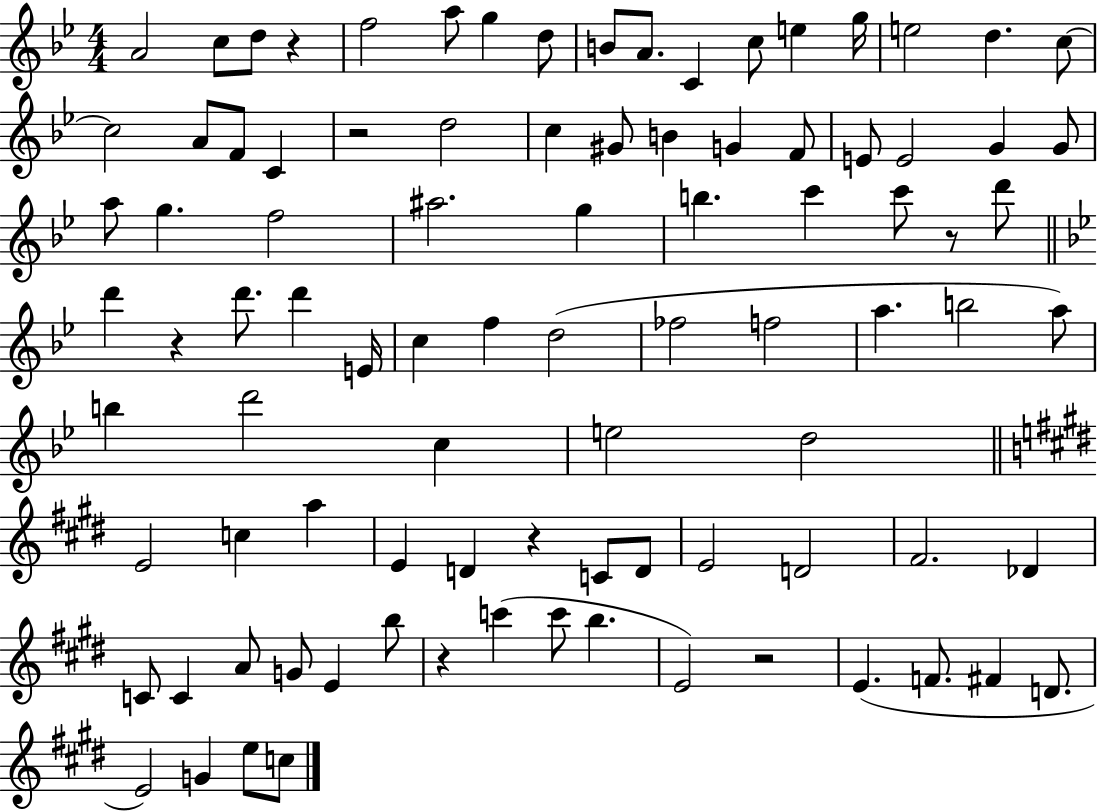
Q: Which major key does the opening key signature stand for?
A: Bb major